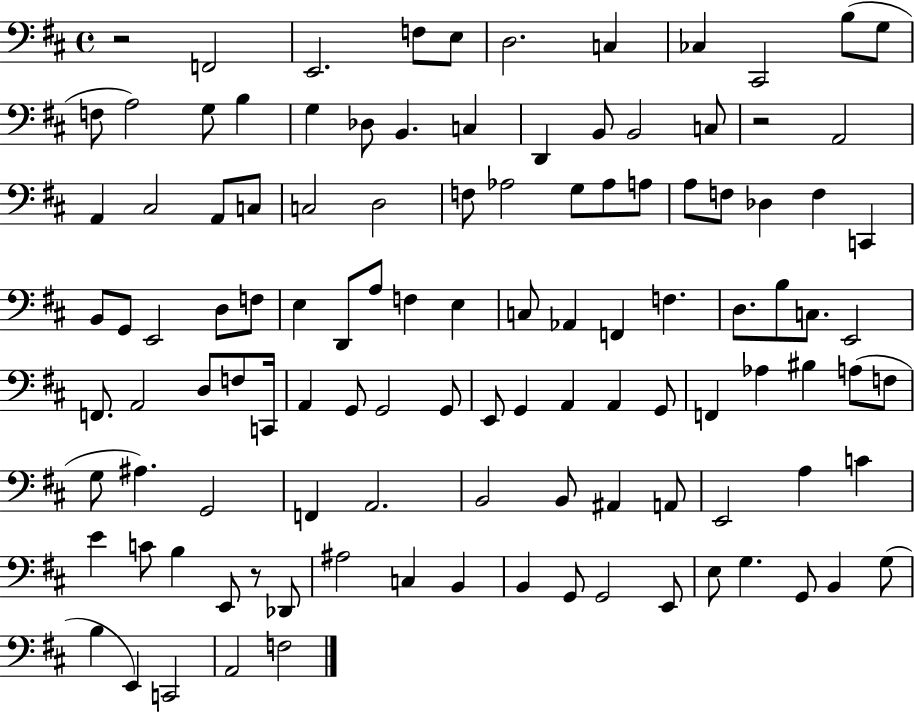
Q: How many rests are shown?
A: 3